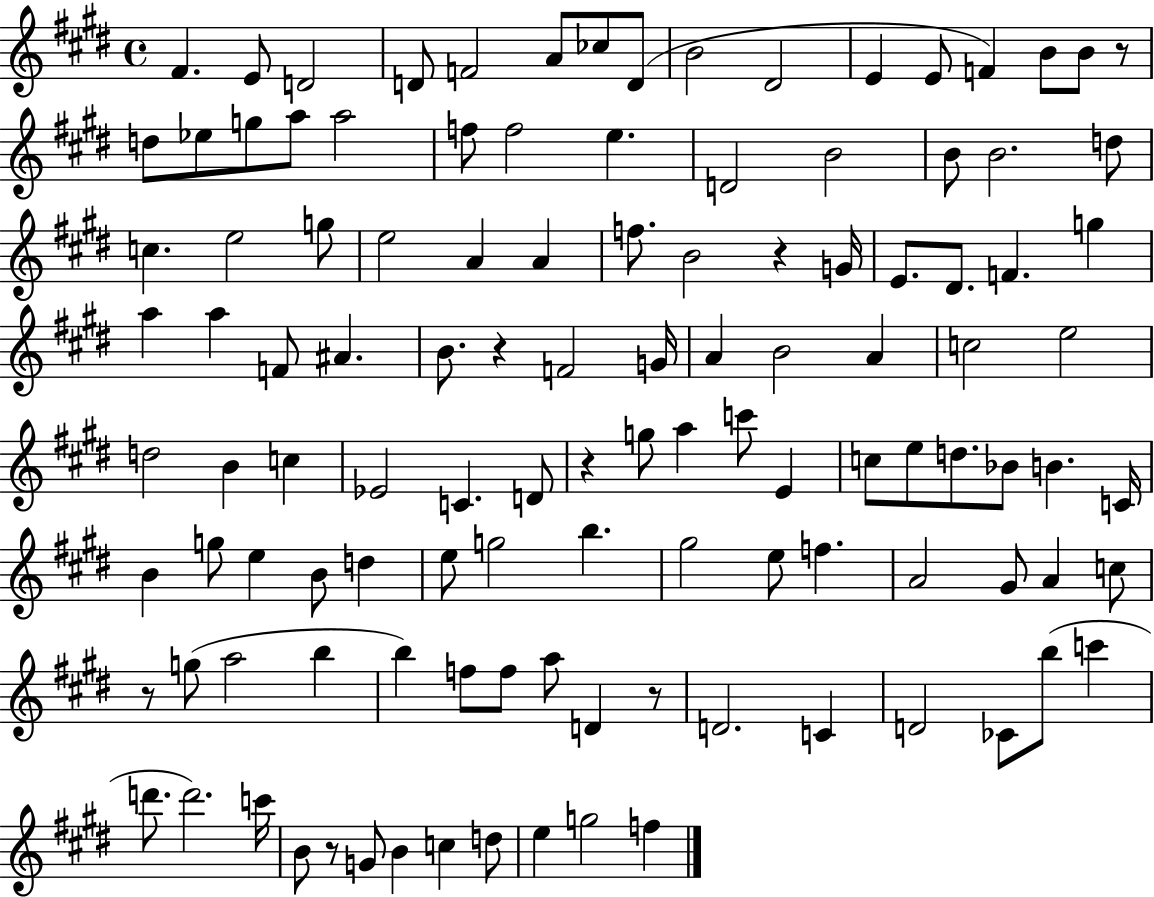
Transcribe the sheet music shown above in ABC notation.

X:1
T:
M:C
L:1/8
K:E
F3 E =D4 | =D =F4 A _c (=D | B4 D4 | E2 E =F2) B B z |
=d _e =g a a4 | =f =f4 e3 | =D4 B4 | B B6 =d |
=c3 e4 =g | e4 A2 A2 | =f3/2 B4 z2 =G/2 | E3/2 D3/2 =F3 =g2 |
a2 a2 =F ^A3 | B3/2 z2 =F4 =G/2 | A2 B4 A2 | =c4 e4 |
=d4 B2 =c2 | _E4 =C3 =D | z2 =g a2 =c' E2 | =c e =d3/2 _B =B3 =C/2 |
B2 =g e2 B =d2 | e =g4 b3 | g4 e =f3 | A4 G A2 =c |
z (=g a4 b2 | b2) =f =f a =D2 z | =D6 =C2 | =D4 _C (b =c'2 |
=d'3/2 =d'6) =c'/2 | B z =G B2 =c2 =d | e2 =g4 =f2 |]